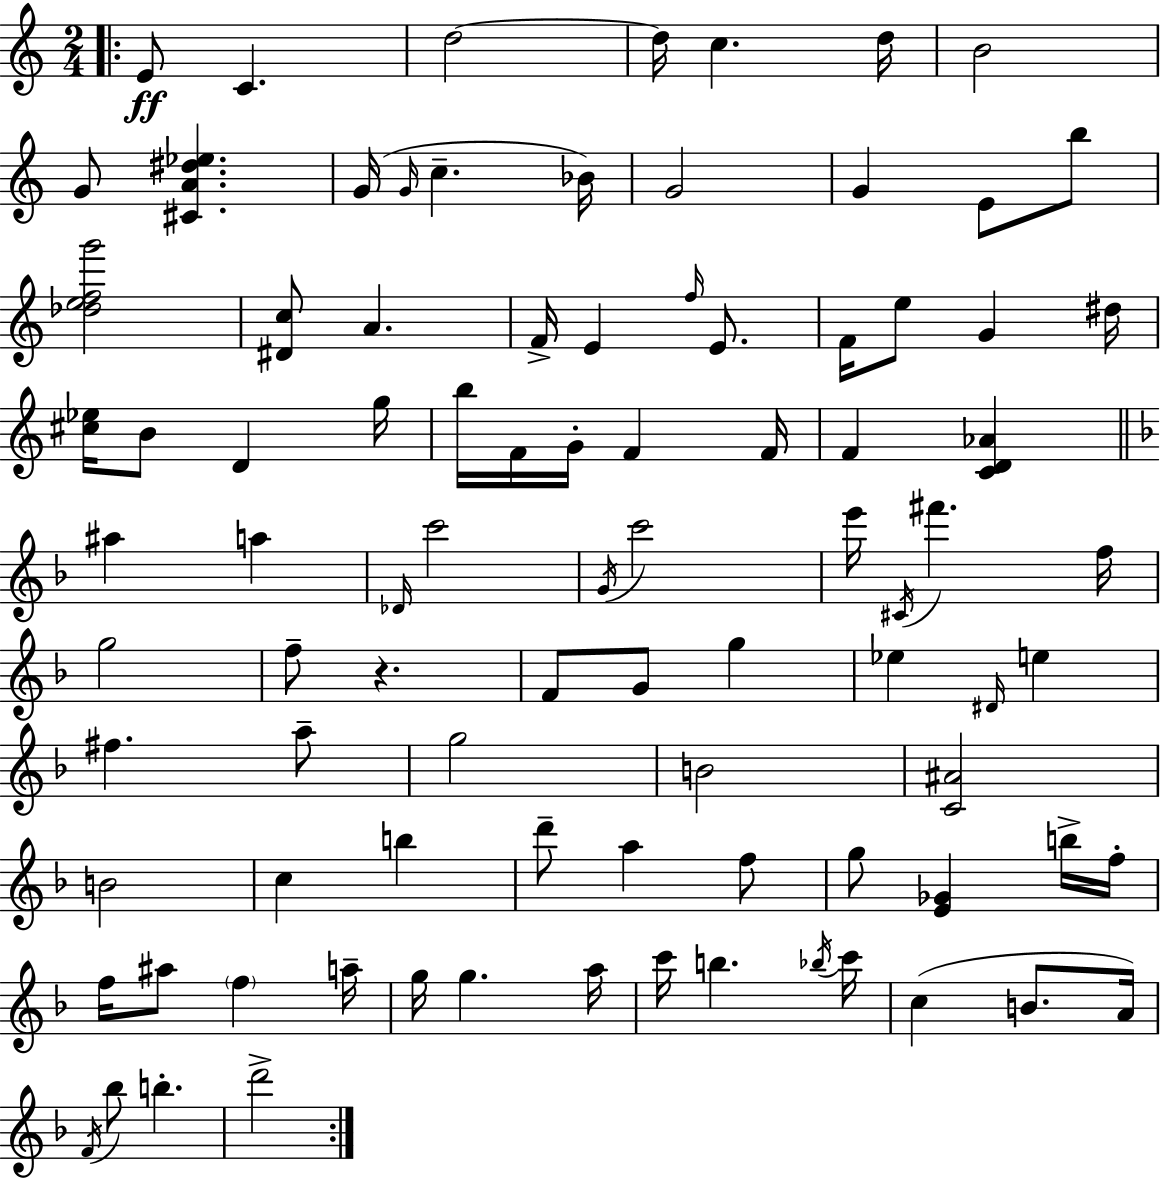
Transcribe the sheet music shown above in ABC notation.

X:1
T:
M:2/4
L:1/8
K:C
|: !ff!E C3 | d4- | d/2 c3 d/2 | B4 |
G [^CA^d_e]3 | (G/2 {G/2} !tenuto!c3 _B/2) | G4 | G2 E b |
[_defg']4 | [^Dc] A3 | !accent!F/2 E2 {f/2} E3/2 | F/2 e G2 ^d/2 |
[^c_e]/2 B D2 g/2 | b/2 F/2 .G/2 F2 F/2 | F2 [CD_A]2 ||
K:F
^a2 =a2 | {_D/2} c'4 | {/G/2} c'4 | e'/2 {/^C/2} ^f'3 =f/2 |
g4 | !tenuto!f z3 | F G g2 | _e2 {^D/2} =e2 |
^f3 !tenuto!a | g4 | =B4 | [C^A]4 |
=B4 | c2 =b2 | !tenuto!d' a2 f | g [E_G]2 !accent!=b/2 .f/2 |
f/2 ^a f2 !tenuto!=a/2 | g/2 g3 a/2 | c'/2 =b3 {/_b/2} c'/2 | (c2 =B3/2 A/2) |
{/F/2} b .=b3 | !accent!d'4 :|